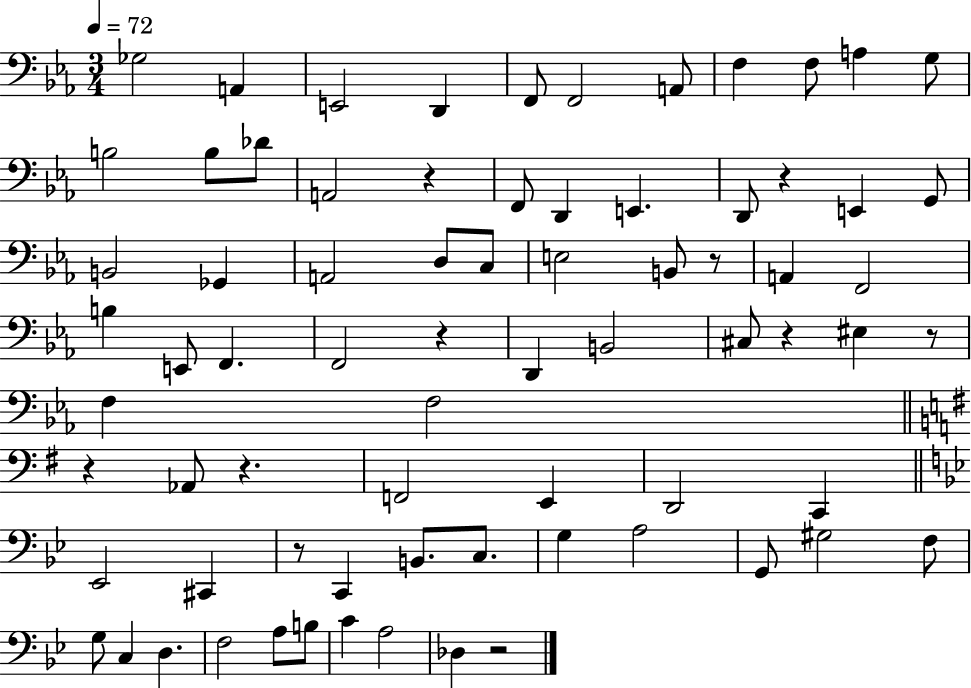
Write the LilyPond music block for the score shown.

{
  \clef bass
  \numericTimeSignature
  \time 3/4
  \key ees \major
  \tempo 4 = 72
  ges2 a,4 | e,2 d,4 | f,8 f,2 a,8 | f4 f8 a4 g8 | \break b2 b8 des'8 | a,2 r4 | f,8 d,4 e,4. | d,8 r4 e,4 g,8 | \break b,2 ges,4 | a,2 d8 c8 | e2 b,8 r8 | a,4 f,2 | \break b4 e,8 f,4. | f,2 r4 | d,4 b,2 | cis8 r4 eis4 r8 | \break f4 f2 | \bar "||" \break \key g \major r4 aes,8 r4. | f,2 e,4 | d,2 c,4 | \bar "||" \break \key bes \major ees,2 cis,4 | r8 c,4 b,8. c8. | g4 a2 | g,8 gis2 f8 | \break g8 c4 d4. | f2 a8 b8 | c'4 a2 | des4 r2 | \break \bar "|."
}